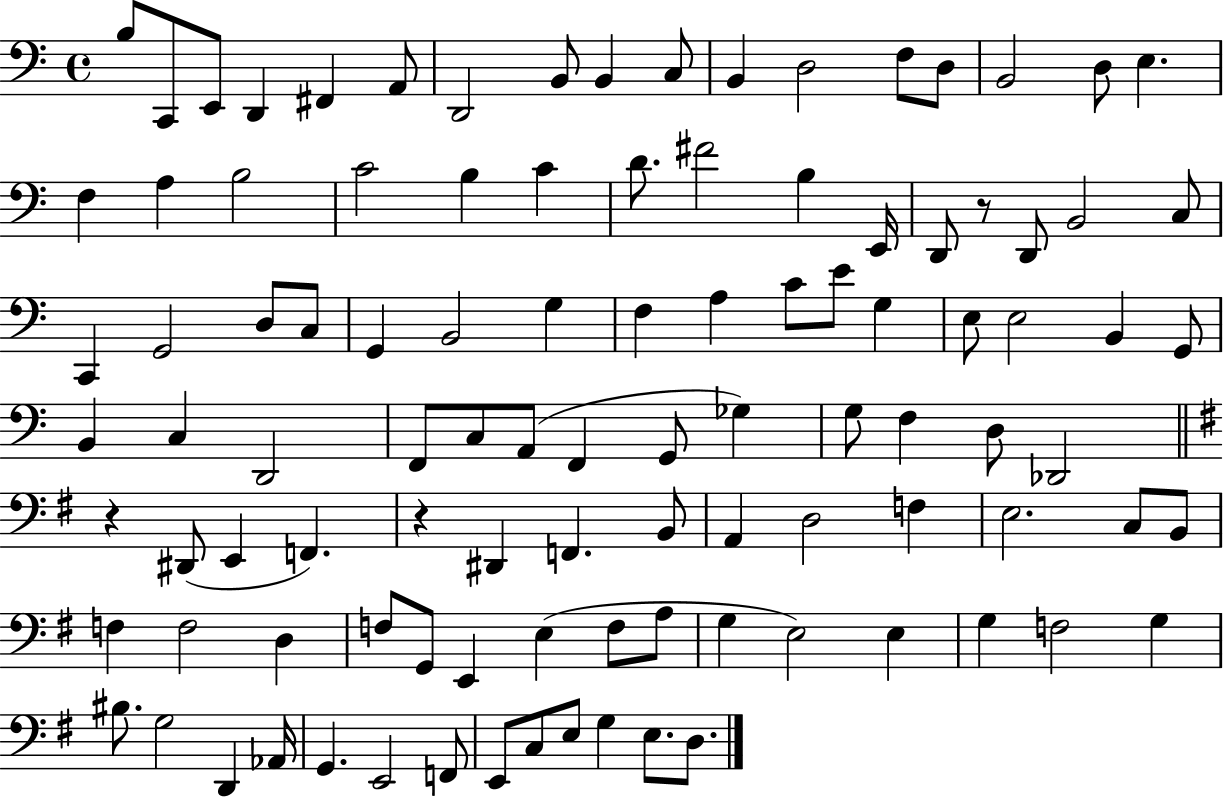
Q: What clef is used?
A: bass